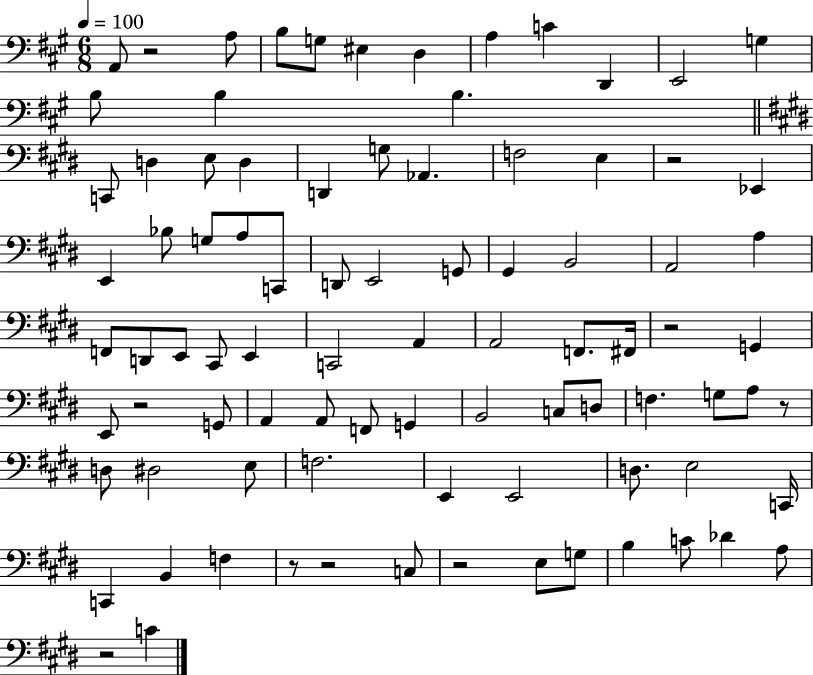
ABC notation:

X:1
T:
M:6/8
L:1/8
Q:1/4=100
K:A clef=bass
A,, z4 A, | B, =G, ^E,2 D,2 | A,2 =C2 D,,2 | E,,4 =G,2 |
B, B,2 B,3 ||
K:E clef=bass
=C,, =D,2 E, =D,2 | =D,,2 =G, _A,,3 | =F,4 E,2 | z4 _E,,2 |
E,,2 _B, =G, A, =C,, | =D,, E,,4 =G,, | G,,2 B,,4 | A,,4 A,2 |
=F,, =D,, E,, C,, E,,2 | =C,,4 A,,2 | A,,4 =F,,3/2 ^F,,/2 | z4 =G,,2 |
E,, z4 =G,, | A,,2 A,, =F,, =G,,2 | B,,4 =C, =D, | =F,3 =G, A, z |
=D, ^D,4 E, | =F,6 | E,,2 E,,4 | =D,3/2 E,4 =C,,/2 |
=C,,2 B,,2 =F,2 | z z4 =C, | z4 E, =G, | B,2 =C _D2 A, |
z4 =C2 |]